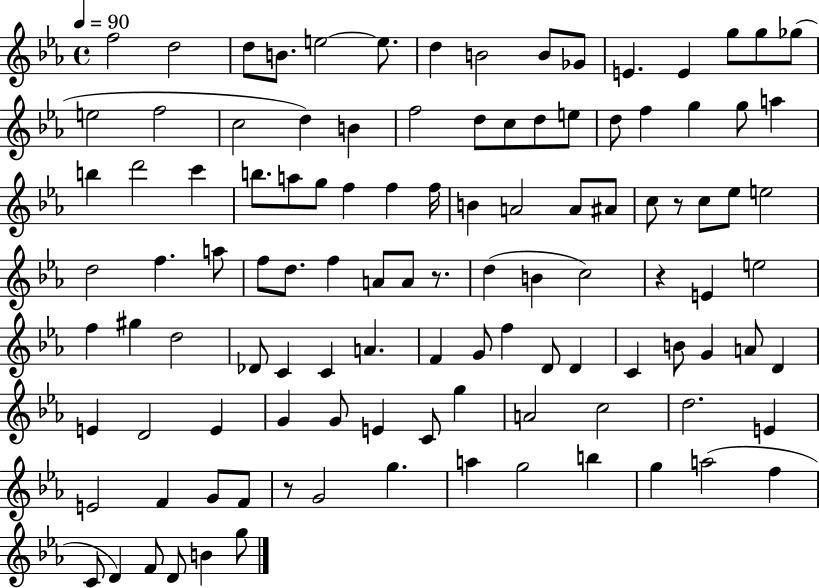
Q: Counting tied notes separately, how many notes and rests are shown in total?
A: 111